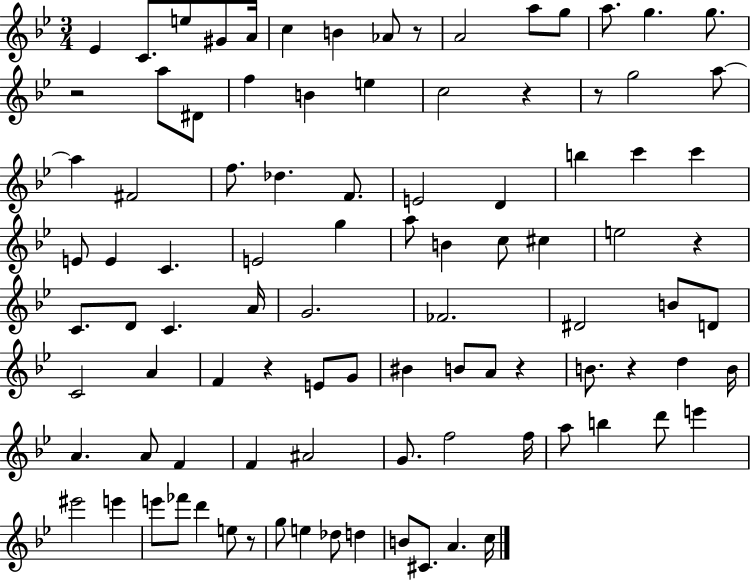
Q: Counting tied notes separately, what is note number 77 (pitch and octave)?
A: E6